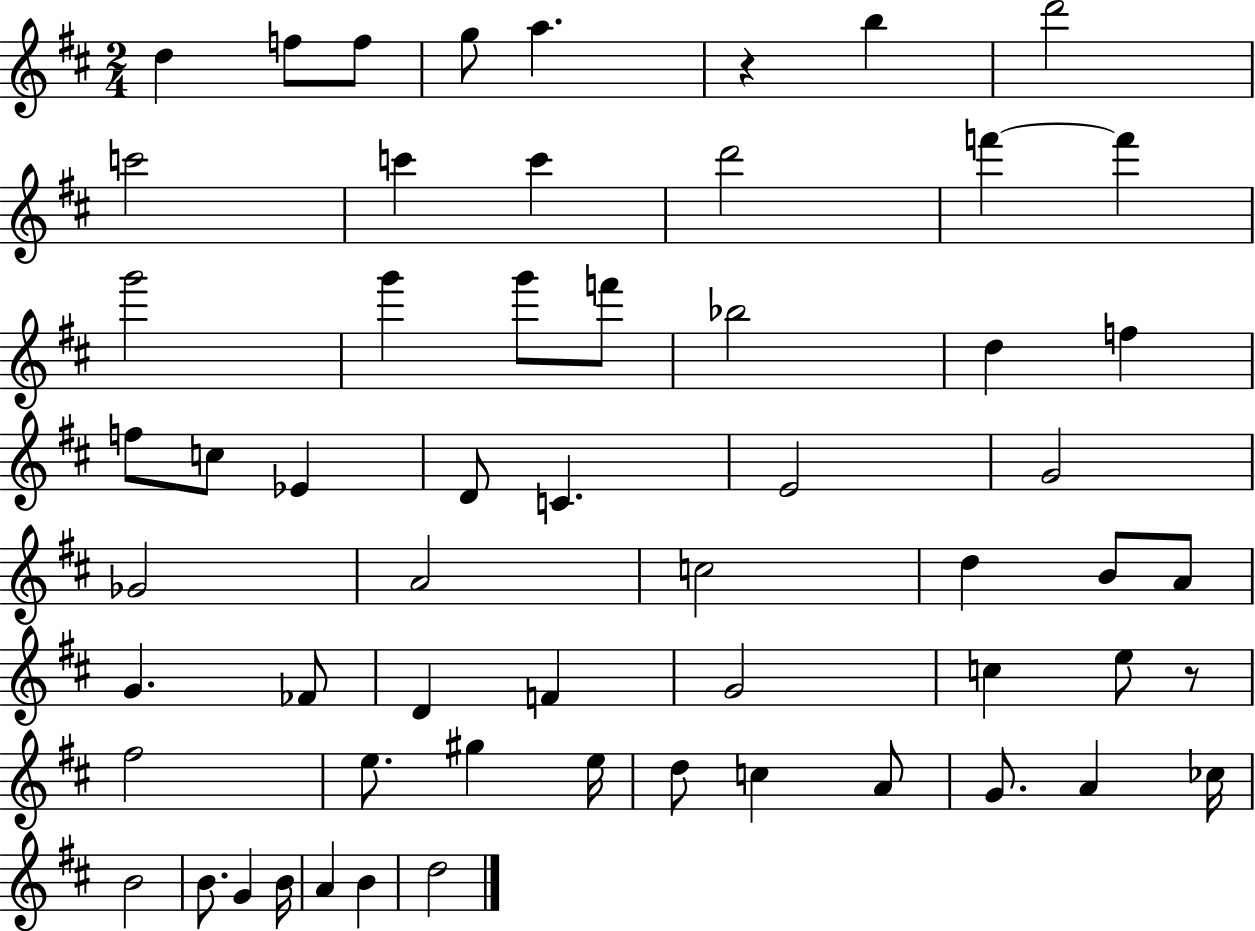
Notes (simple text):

D5/q F5/e F5/e G5/e A5/q. R/q B5/q D6/h C6/h C6/q C6/q D6/h F6/q F6/q G6/h G6/q G6/e F6/e Bb5/h D5/q F5/q F5/e C5/e Eb4/q D4/e C4/q. E4/h G4/h Gb4/h A4/h C5/h D5/q B4/e A4/e G4/q. Fb4/e D4/q F4/q G4/h C5/q E5/e R/e F#5/h E5/e. G#5/q E5/s D5/e C5/q A4/e G4/e. A4/q Cb5/s B4/h B4/e. G4/q B4/s A4/q B4/q D5/h